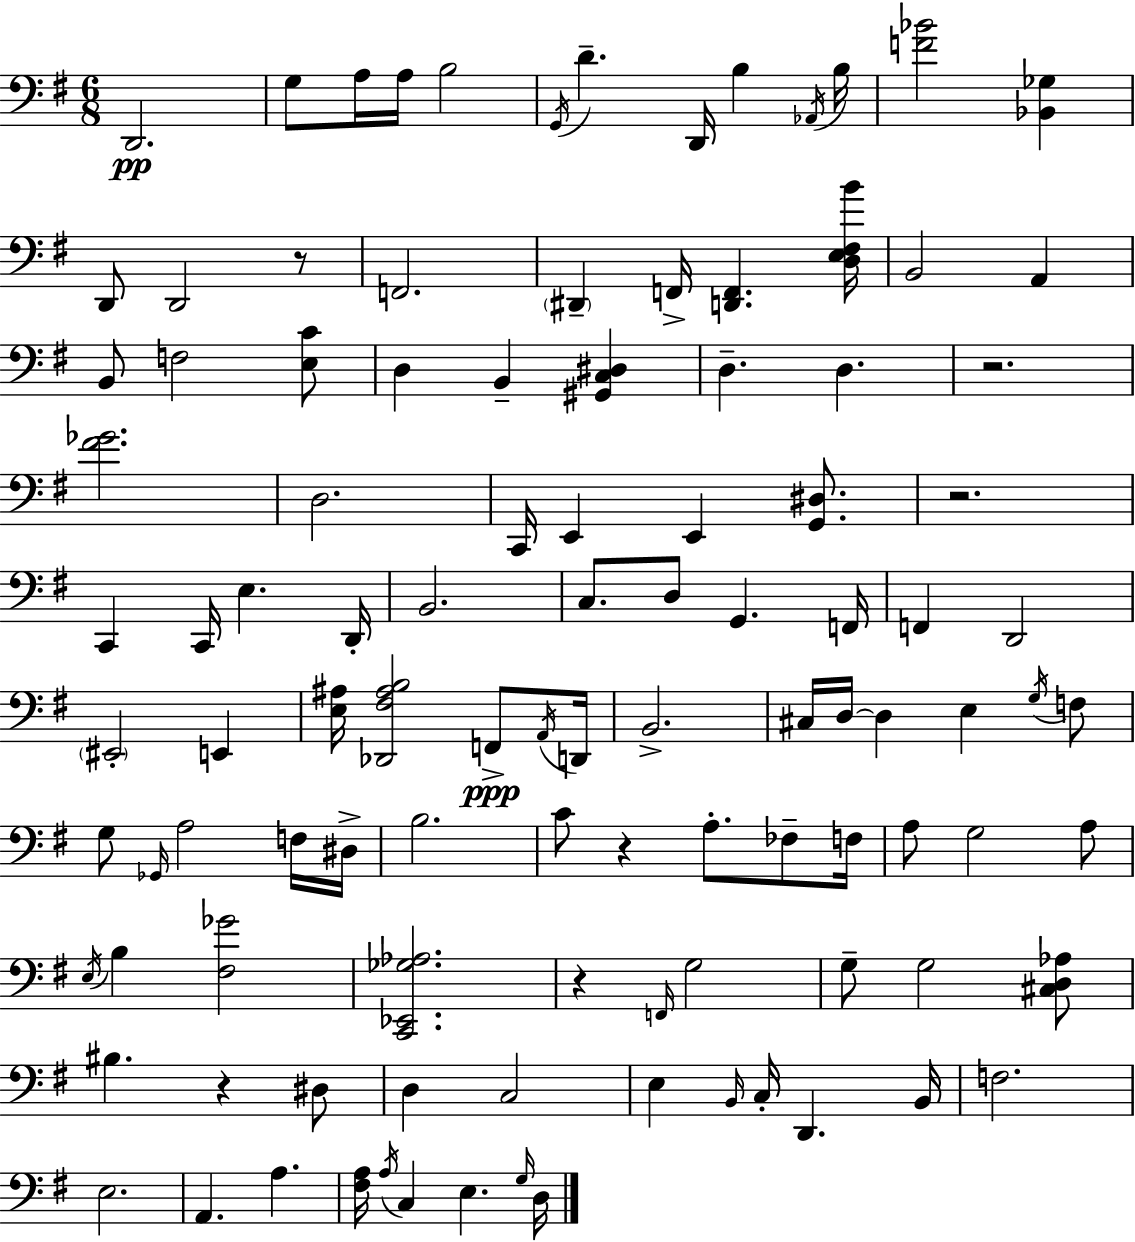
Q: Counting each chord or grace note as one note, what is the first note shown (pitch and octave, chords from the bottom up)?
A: D2